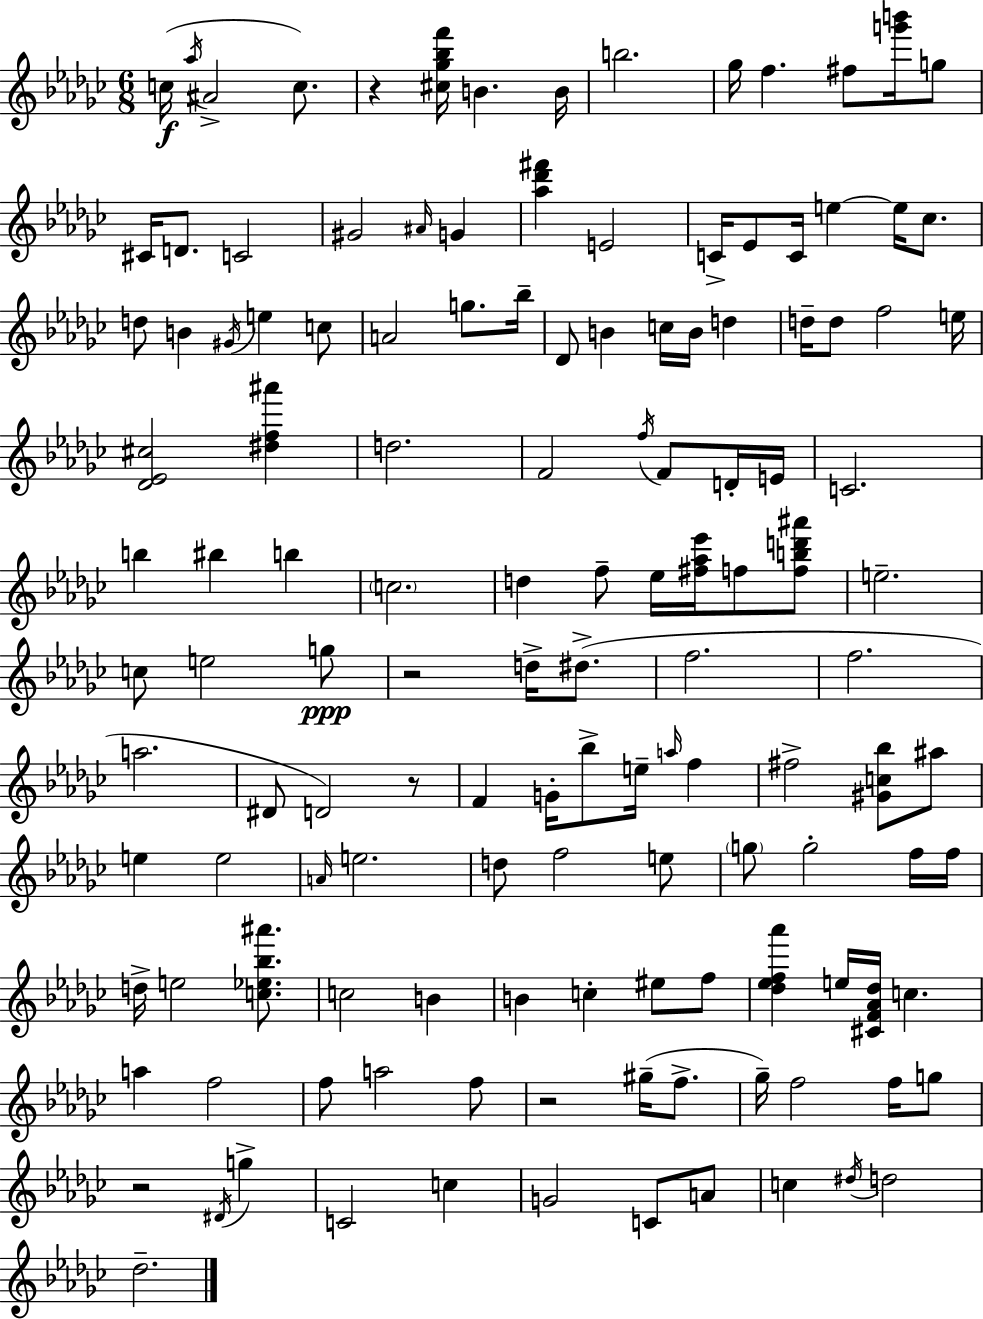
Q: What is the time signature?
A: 6/8